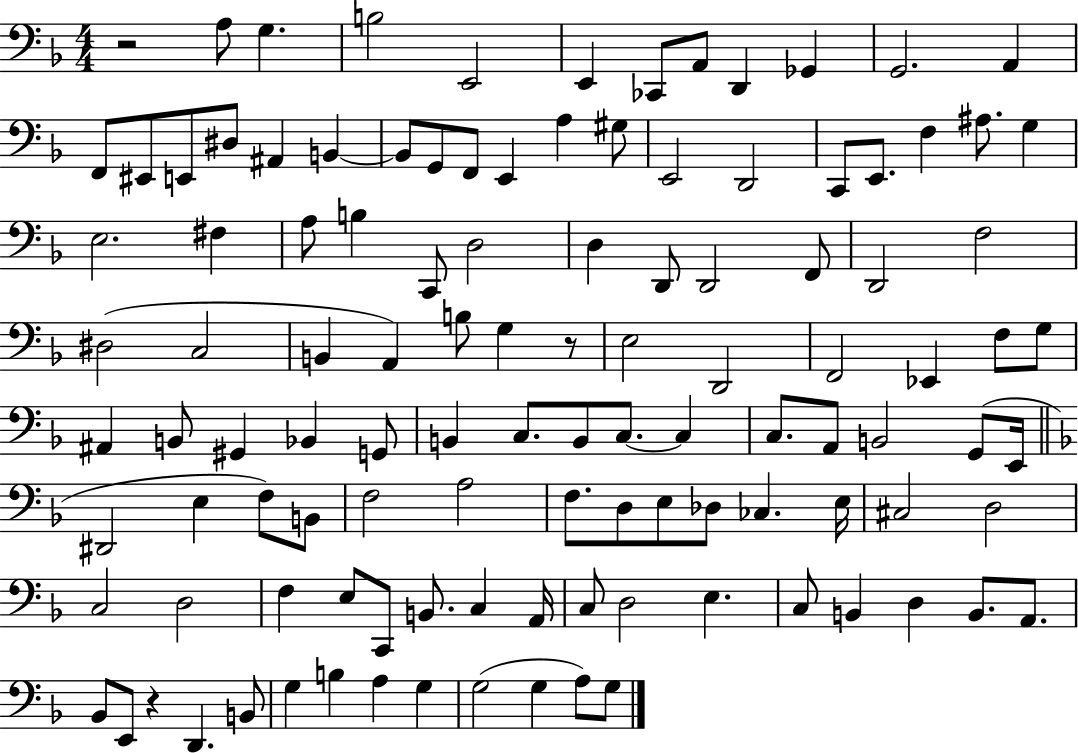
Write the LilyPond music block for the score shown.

{
  \clef bass
  \numericTimeSignature
  \time 4/4
  \key f \major
  r2 a8 g4. | b2 e,2 | e,4 ces,8 a,8 d,4 ges,4 | g,2. a,4 | \break f,8 eis,8 e,8 dis8 ais,4 b,4~ | b,8 g,8 f,8 e,4 a4 gis8 | e,2 d,2 | c,8 e,8. f4 ais8. g4 | \break e2. fis4 | a8 b4 c,8 d2 | d4 d,8 d,2 f,8 | d,2 f2 | \break dis2( c2 | b,4 a,4) b8 g4 r8 | e2 d,2 | f,2 ees,4 f8 g8 | \break ais,4 b,8 gis,4 bes,4 g,8 | b,4 c8. b,8 c8.~ c4 | c8. a,8 b,2 g,8( e,16 | \bar "||" \break \key d \minor dis,2 e4 f8) b,8 | f2 a2 | f8. d8 e8 des8 ces4. e16 | cis2 d2 | \break c2 d2 | f4 e8 c,8 b,8. c4 a,16 | c8 d2 e4. | c8 b,4 d4 b,8. a,8. | \break bes,8 e,8 r4 d,4. b,8 | g4 b4 a4 g4 | g2( g4 a8) g8 | \bar "|."
}